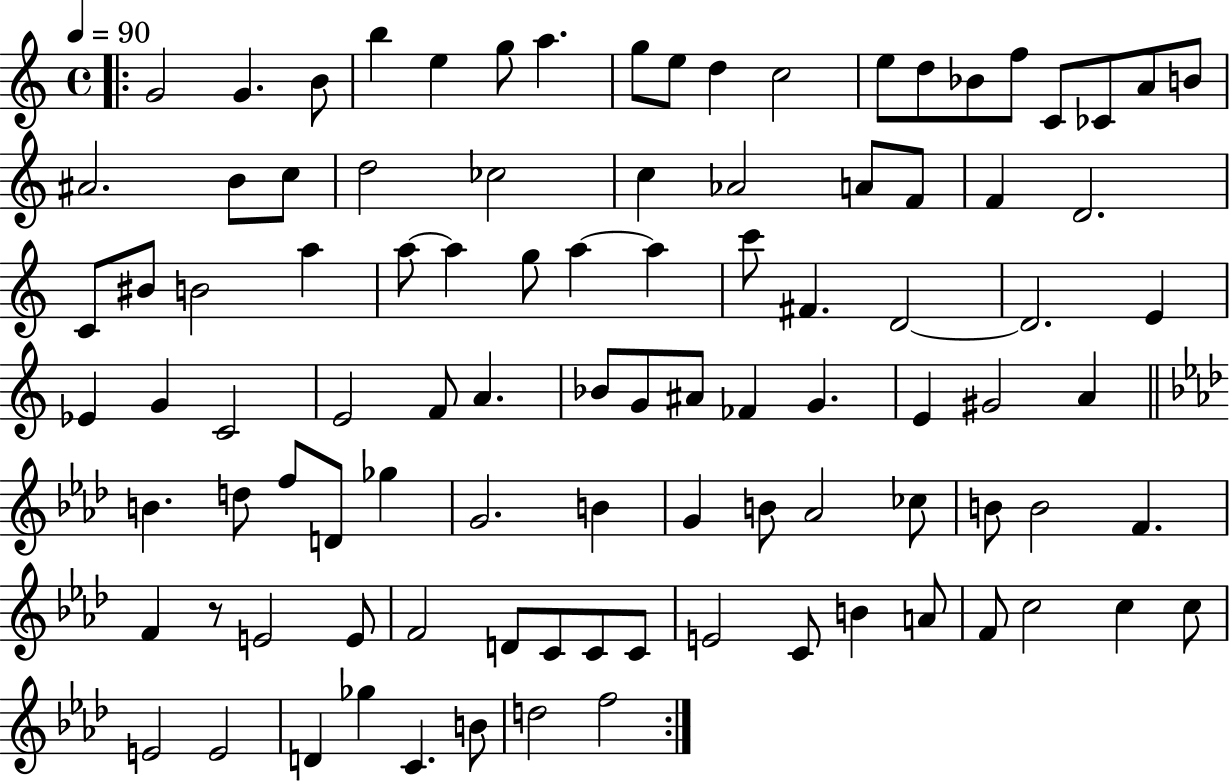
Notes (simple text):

G4/h G4/q. B4/e B5/q E5/q G5/e A5/q. G5/e E5/e D5/q C5/h E5/e D5/e Bb4/e F5/e C4/e Cb4/e A4/e B4/e A#4/h. B4/e C5/e D5/h Cb5/h C5/q Ab4/h A4/e F4/e F4/q D4/h. C4/e B#4/e B4/h A5/q A5/e A5/q G5/e A5/q A5/q C6/e F#4/q. D4/h D4/h. E4/q Eb4/q G4/q C4/h E4/h F4/e A4/q. Bb4/e G4/e A#4/e Fb4/q G4/q. E4/q G#4/h A4/q B4/q. D5/e F5/e D4/e Gb5/q G4/h. B4/q G4/q B4/e Ab4/h Cb5/e B4/e B4/h F4/q. F4/q R/e E4/h E4/e F4/h D4/e C4/e C4/e C4/e E4/h C4/e B4/q A4/e F4/e C5/h C5/q C5/e E4/h E4/h D4/q Gb5/q C4/q. B4/e D5/h F5/h